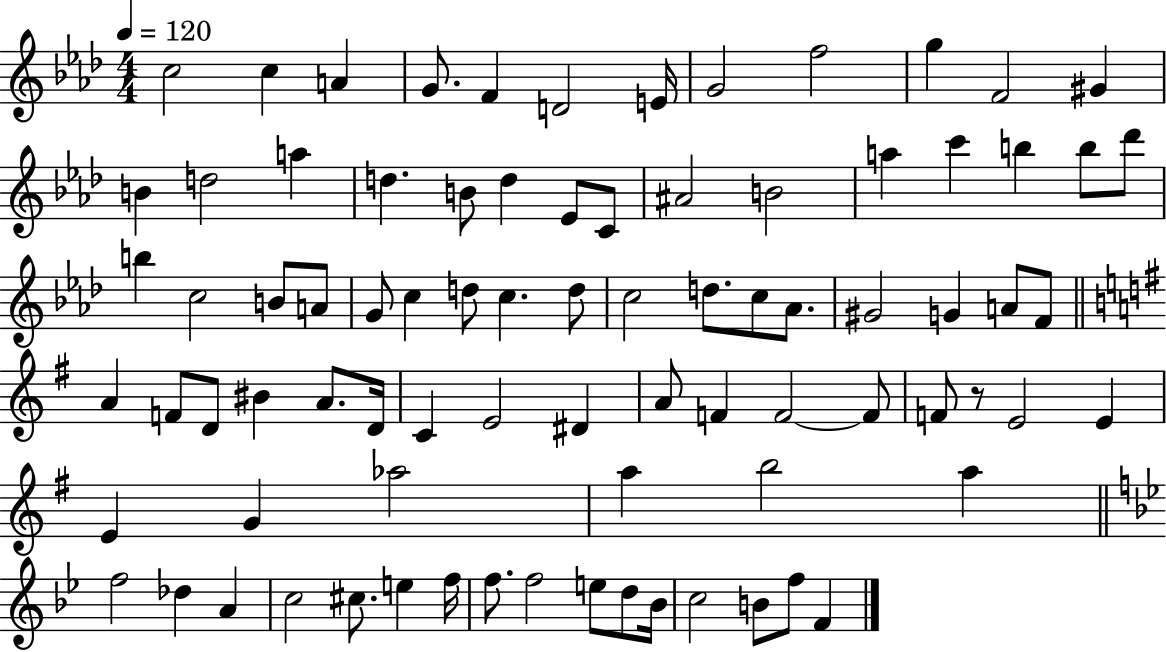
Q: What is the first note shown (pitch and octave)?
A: C5